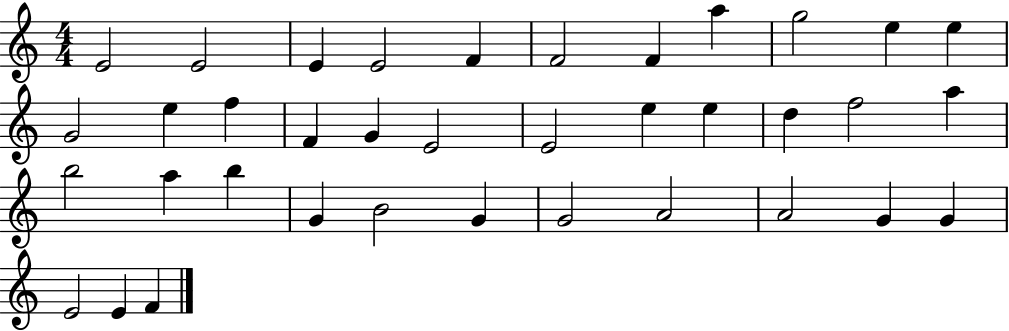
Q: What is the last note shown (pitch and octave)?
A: F4